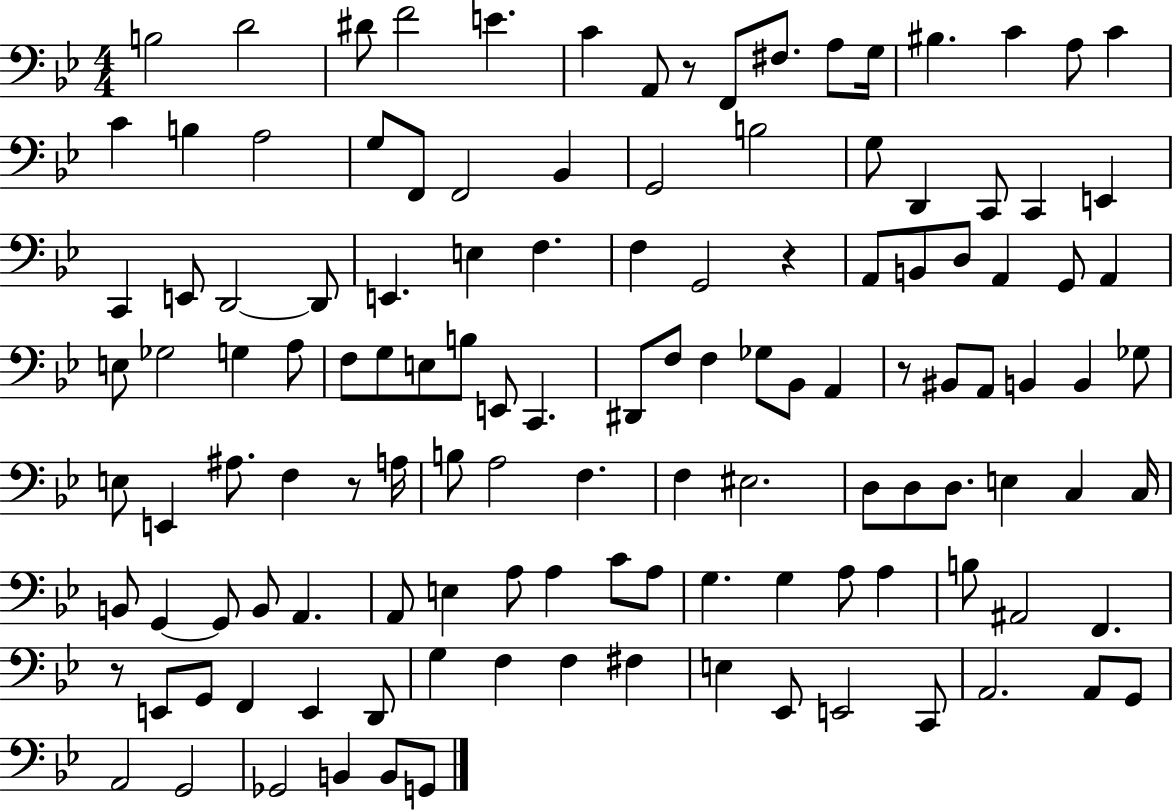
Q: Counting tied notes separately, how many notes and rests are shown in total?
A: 126